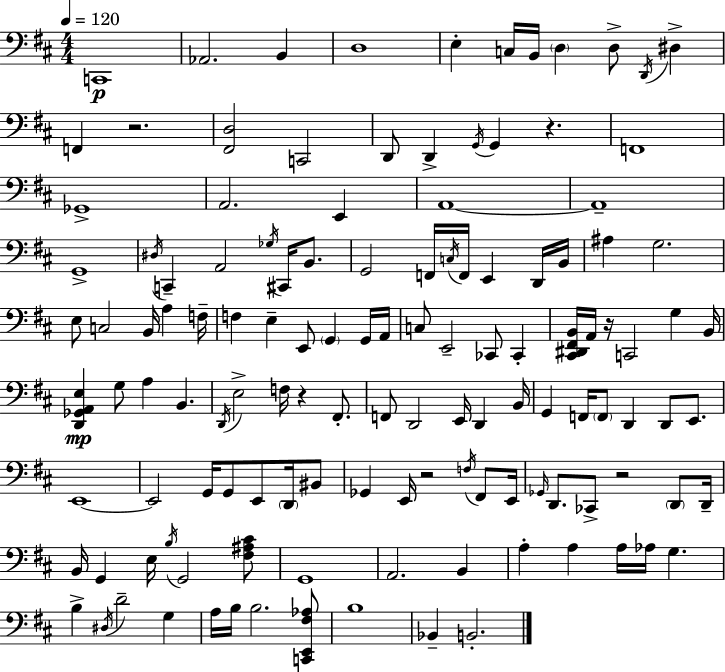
C2/w Ab2/h. B2/q D3/w E3/q C3/s B2/s D3/q D3/e {D2/s} D#3/q F2/q R/h. [F#2,D3]/h C2/h D2/e D2/q {G2/s} G2/q R/q. F2/w Gb2/w A2/h. E2/q A2/w A2/w G2/w {D#3/s} C2/q A2/h {Gb3/s} C#2/s B2/e. G2/h F2/s {C3/s} F2/s E2/q D2/s B2/s A#3/q G3/h. E3/e C3/h B2/s A3/q F3/s F3/q E3/q E2/e G2/q G2/s A2/s C3/e E2/h Cb2/e Cb2/q [C#2,D#2,F#2,B2]/s A2/s R/s C2/h G3/q B2/s [D2,Gb2,A2,E3]/q G3/e A3/q B2/q. {D2/s} E3/h F3/s R/q F#2/e. F2/e D2/h E2/s D2/q B2/s G2/q F2/s F2/e D2/q D2/e E2/e. E2/w E2/h G2/s G2/e E2/e D2/s B#2/e Gb2/q E2/s R/h {F3/s} F#2/e E2/s {Gb2/s} D2/e. Cb2/e R/h D2/e D2/s B2/s G2/q E3/s {B3/s} G2/h [F#3,A#3,C#4]/e G2/w A2/h. B2/q A3/q A3/q A3/s Ab3/s G3/q. B3/q {D#3/s} D4/h G3/q A3/s B3/s B3/h. [C2,E2,F#3,Ab3]/e B3/w Bb2/q B2/h.